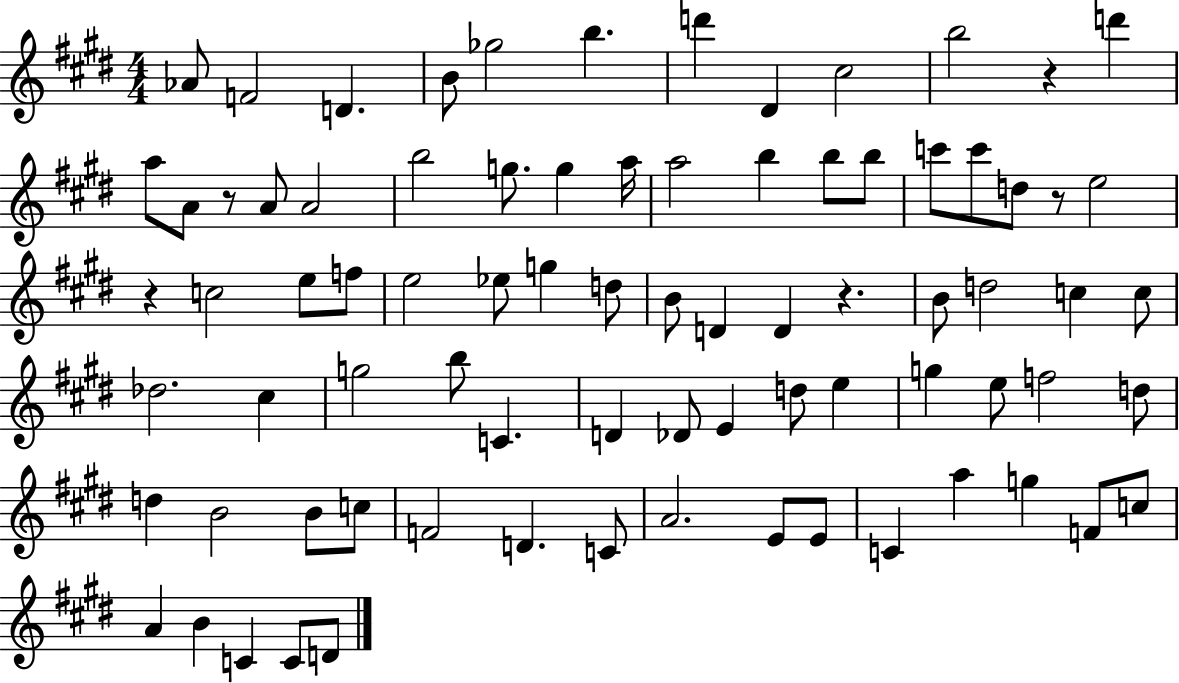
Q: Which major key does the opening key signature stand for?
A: E major